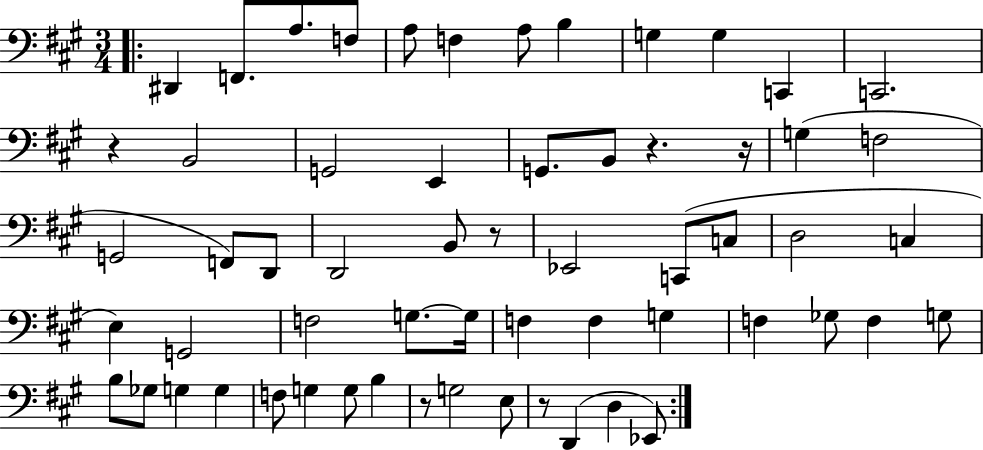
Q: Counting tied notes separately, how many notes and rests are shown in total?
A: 60